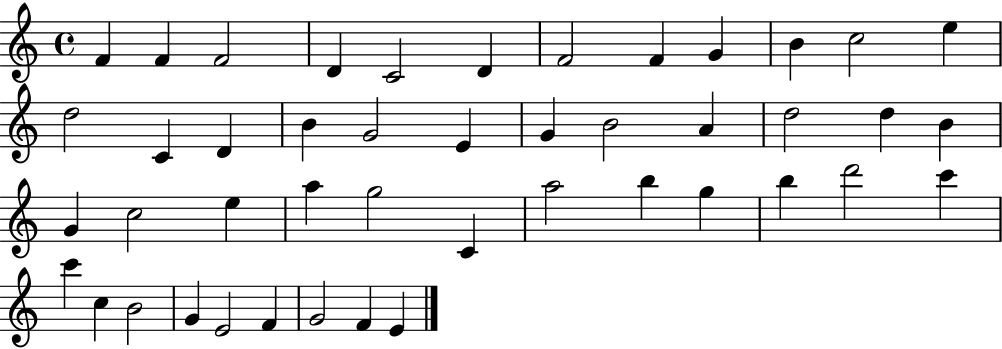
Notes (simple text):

F4/q F4/q F4/h D4/q C4/h D4/q F4/h F4/q G4/q B4/q C5/h E5/q D5/h C4/q D4/q B4/q G4/h E4/q G4/q B4/h A4/q D5/h D5/q B4/q G4/q C5/h E5/q A5/q G5/h C4/q A5/h B5/q G5/q B5/q D6/h C6/q C6/q C5/q B4/h G4/q E4/h F4/q G4/h F4/q E4/q